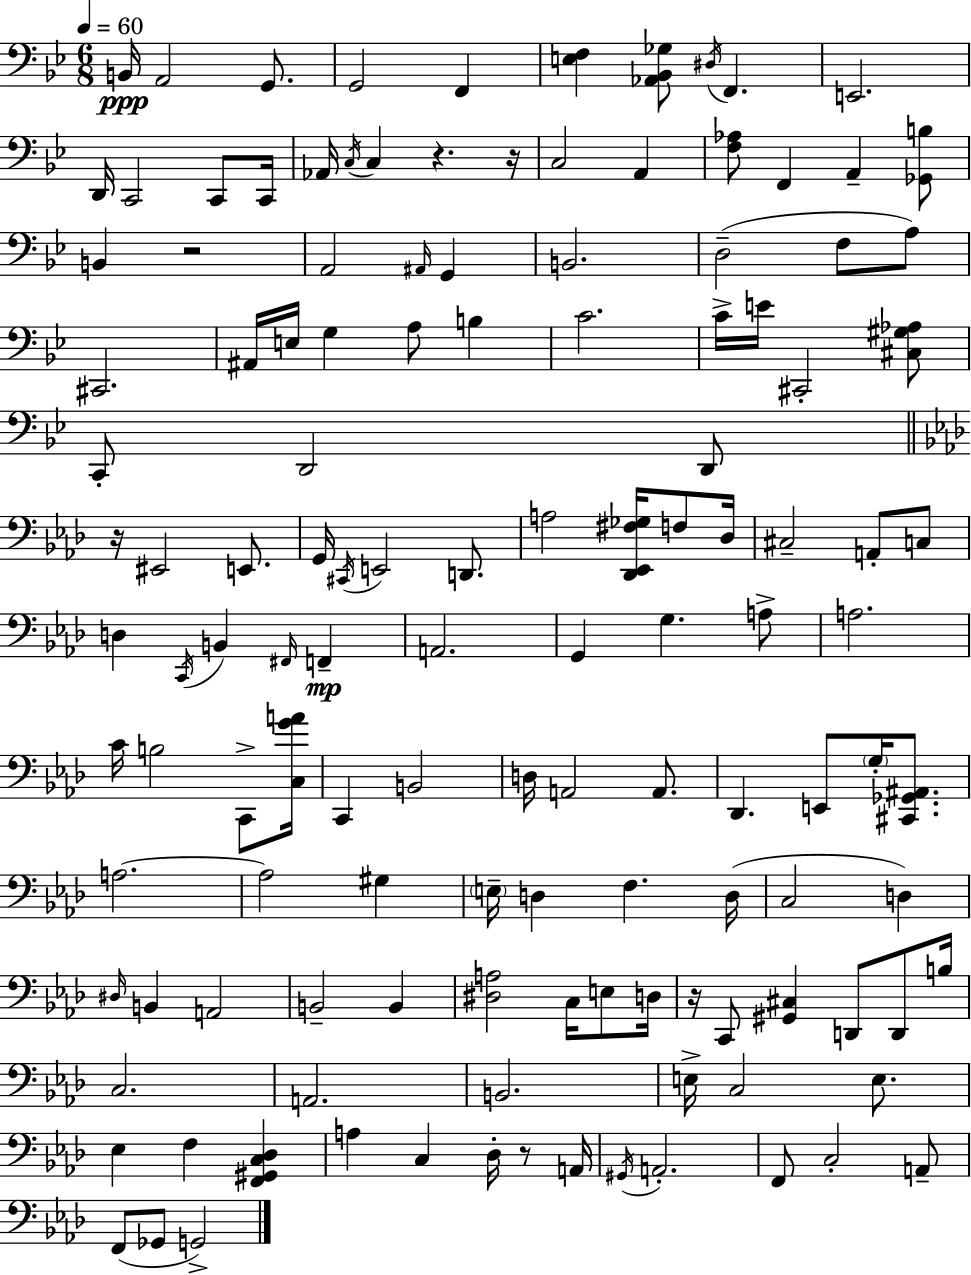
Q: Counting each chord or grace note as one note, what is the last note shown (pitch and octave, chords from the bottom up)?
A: G2